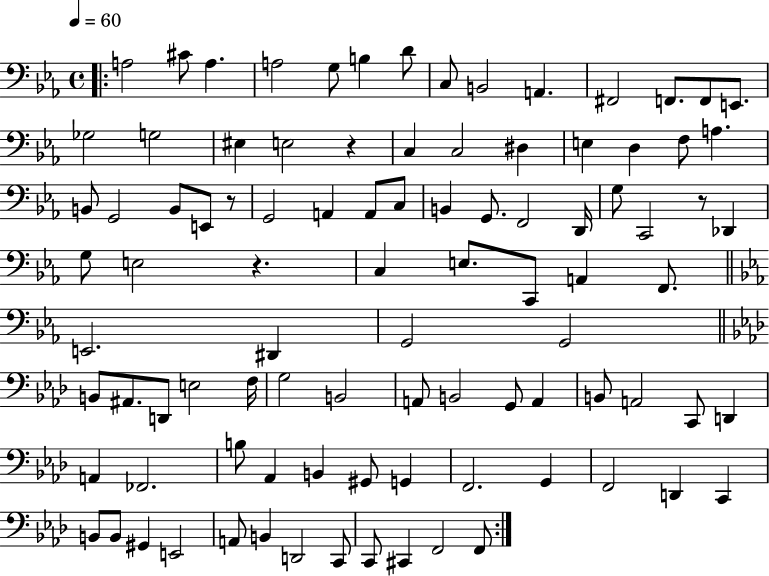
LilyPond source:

{
  \clef bass
  \time 4/4
  \defaultTimeSignature
  \key ees \major
  \tempo 4 = 60
  \repeat volta 2 { \bar ".|:" a2 cis'8 a4. | a2 g8 b4 d'8 | c8 b,2 a,4. | fis,2 f,8. f,8 e,8. | \break ges2 g2 | eis4 e2 r4 | c4 c2 dis4 | e4 d4 f8 a4. | \break b,8 g,2 b,8 e,8 r8 | g,2 a,4 a,8 c8 | b,4 g,8. f,2 d,16 | g8 c,2 r8 des,4 | \break g8 e2 r4. | c4 e8. c,8 a,4 f,8. | \bar "||" \break \key c \minor e,2. dis,4 | g,2 g,2 | \bar "||" \break \key f \minor b,8 ais,8. d,8 e2 f16 | g2 b,2 | a,8 b,2 g,8 a,4 | b,8 a,2 c,8 d,4 | \break a,4 fes,2. | b8 aes,4 b,4 gis,8 g,4 | f,2. g,4 | f,2 d,4 c,4 | \break b,8 b,8 gis,4 e,2 | a,8 b,4 d,2 c,8 | c,8 cis,4 f,2 f,8 | }
}